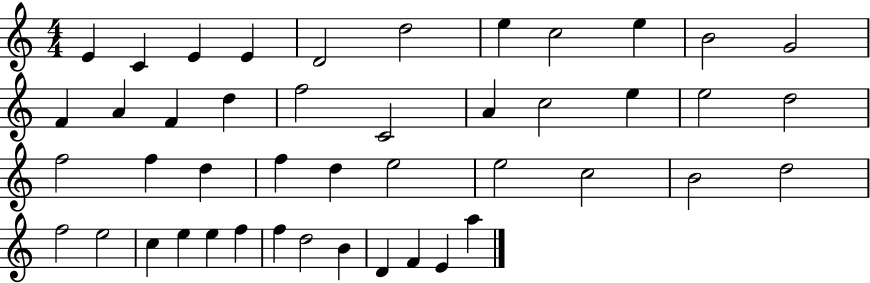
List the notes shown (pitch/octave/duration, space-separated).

E4/q C4/q E4/q E4/q D4/h D5/h E5/q C5/h E5/q B4/h G4/h F4/q A4/q F4/q D5/q F5/h C4/h A4/q C5/h E5/q E5/h D5/h F5/h F5/q D5/q F5/q D5/q E5/h E5/h C5/h B4/h D5/h F5/h E5/h C5/q E5/q E5/q F5/q F5/q D5/h B4/q D4/q F4/q E4/q A5/q